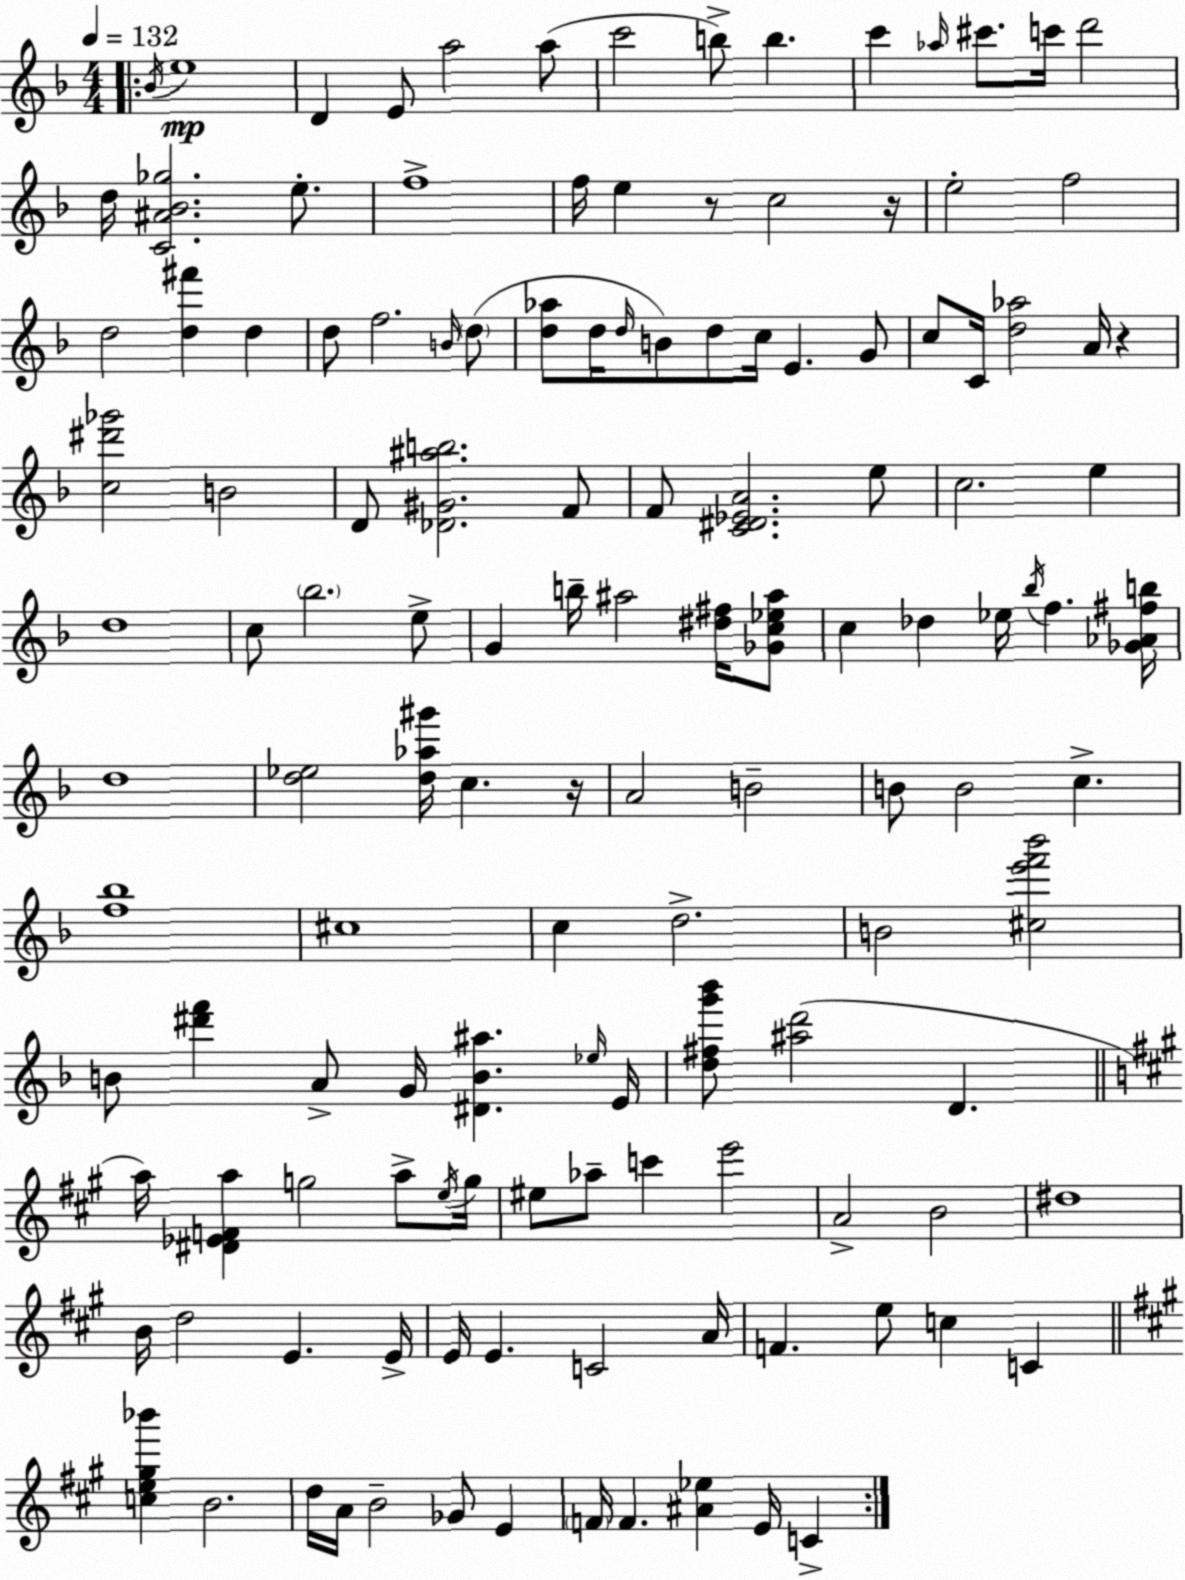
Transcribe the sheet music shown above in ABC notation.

X:1
T:
M:4/4
L:1/8
Q:1/4=132
K:F
|: {/B/2} !mp!e8 | D2 E a4 (a | c'4 !accent!=b) =b3 | c'2 {_a/2} ^c'3/2 =c'/2 d'4 |
d/2 [C^AB_g]6 .e3/2 | !accent!f8 | f/2 e2 z c4 z/2 | .e4 f4 |
d4 [d^f']2 d2 | d f6 {=B/2} (d | [d_a] d/2 {d/2} =B) d c/2 E3 G | c C/2 [d_a]4 =A/2 z2 |
[c^d'_g']4 =B4 | D [_D^G^a=b]6 F | F [C^D_EA]6 =e | c6 e2 |
d8 | c b6 !accent!e | G2 !tenuto!=b/2 ^a4 [^d^f]/2 [_Gc_e^a] | c2 _d2 _e/2 {/b/2} f3 [_G_A^f=b]/2 |
d8 | [d_e]4 [d_a^g']/2 c3 z/2 | A4 !tenuto!=B4 | =B =B4 !accent!c3 |
[fb]8 | ^c8 | c2 !accent!d6 | =B4 [^ce'f'_b']4 |
=B [^d'f']2 !accent!A G/2 [^D=B^a]3 {_e/2} =E/2 | [d^fg'b'] ([^ad']4 D3 ||
K:A
a/2) [^D_E=Fa]2 =g4 !accent!a {/=e/2} =g/2 | ^e !tenuto!_a =c'2 =e'4 | !accent!A4 B4 | ^d8 |
B/2 d4 E3 !accent!E/2 | E/2 E3 =C4 A/2 | =F3 e =c2 =C2 ||
K:A
[=ceg_b']2 =B6 | d/2 A/2 !tenuto!B4 _G E2 | =F/2 =F3 [^A_e]2 =E/2 !accent!=C2 :|